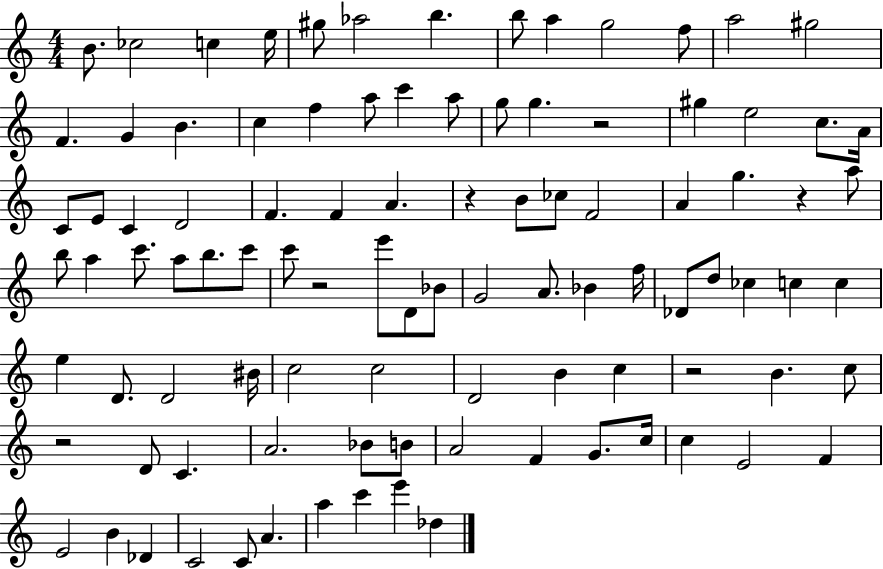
X:1
T:
M:4/4
L:1/8
K:C
B3/2 _c4 =c2 e/2 | ^g _a4 b3 | b a2 g4 f | a4 ^g4 |
F3 G2 B3 | c2 f2 a c'2 a | g g3 z4 | ^g2 e4 c3/2 A/2 |
C E C2 D4 | F3 F2 A3 | z2 B _c F4 | A2 g3 z2 a |
b a2 c'3/2 a b3/2 c' | c' z4 e' D _B | G4 A3/2 _B2 f/2 | _D =d _c2 =c2 =c2 |
e2 D3/2 D4 ^B/2 | c4 c4 | D4 B2 c2 | z4 B3 c |
z4 D C3 | A6 _B =B | A4 F2 G3/2 c/2 | c2 E4 F2 |
E4 B2 _D2 | C4 C A3 | a2 c'2 e'2 _d2 |]